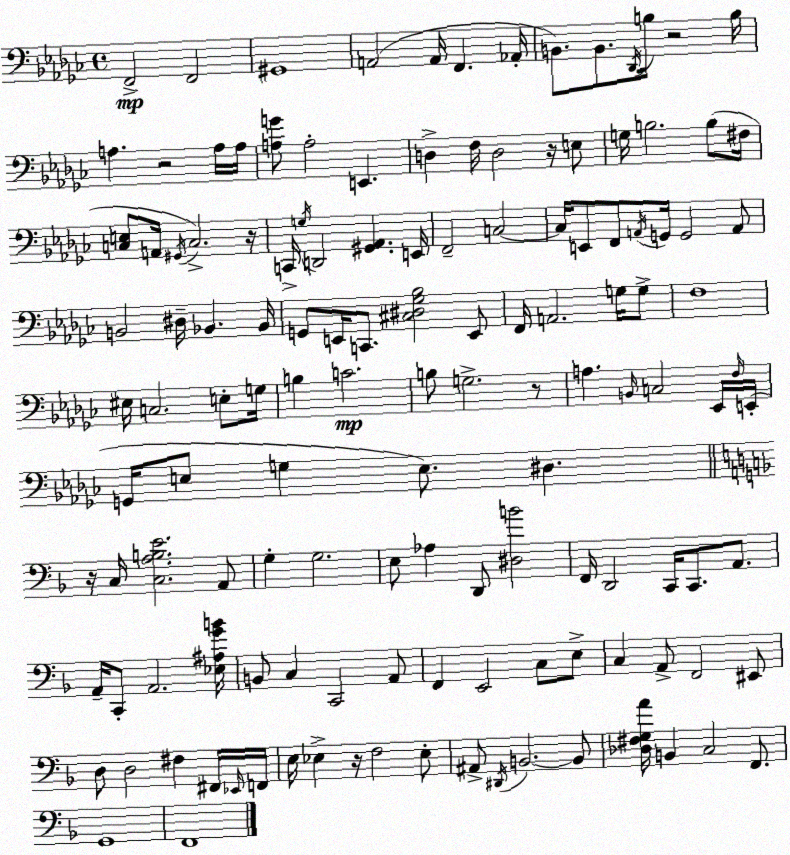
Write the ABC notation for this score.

X:1
T:
M:C
L:1/8
K:Ebm clef=bass
!mp!!accent!F,,4 F,,4 | ^G,,8 | (=A,,4 =A,,/2 F,,3 ._A,,/2 | =B,,3/2) =B,,3/2 {/D,,/2} =B,/2 z4 =B,/2 |
=A,3 z4 =A,/2 =A,/2 | [=A,=G] .=A,4 =E,,3 | !accent!=D,2 F,/2 =D,4 z/2 =E, | =G,/2 =B,6 (=B, ^F,/2 |
[=C,=E,] =A,,/2 {/^G,,/2} !accent!=C,6) z/2 | !accent!=C,,/2 {/=G,/2} =D,,4 [^G,,A,,]3 =E,,/2 | !tenuto!F,,4 =C,4- | =C,/2 =E,, F,, {/=A,,/2} =G,,/2 =G,,4 =A,, |
=B,,4 !tenuto!^D,/2 _B,,3 _B,,/2 | =G,, =E,,/2 =C,,3/2 [^C,^D,_G,B,]4 =E,, | F,,/2 =A,,6 =G,/2 !accent!=G, | F,8 |
^E,/2 =C,6 .=E, =G,/2 | =B,2 !mp!=C6 | =B, !accent!=G,6 z | =A,3 {=B,,/2} =C,4 E,,/2 {F,/2} (.=E,,/2 |
=G,,/2 =E, =G,2 =E,3/2) ^D,3 ||
K:F clef=bass
z/2 C,/2 [C,A,=B,E]6 A,, | .G,2 G,6 | E, _A,2 D,, [^D,=B]4 | F,,/2 D,,4 C,,/2 C,,3/2 A,,3/2 |
!tenuto!A,,/2 .C,, A,,6 [_E,^A,G=B]/2 | =B,, C,2 C,,4 A,, | F,,2 E,,4 C, !accent!E, | C,2 !accent!A,, F,,4 ^E,, |
D, D,4 ^F,2 ^F,,/2 {_E,,/2} =F,,/2 | E,/2 !accent!_E,2 z/2 F,4 ._E, | !accent!^A,, {/^D,,/2} =B,,6- =B,, | [_D,^F,G,A]/2 =B,,2 C,4 =F,,3/2 |
G,,8 | F,,8 |]